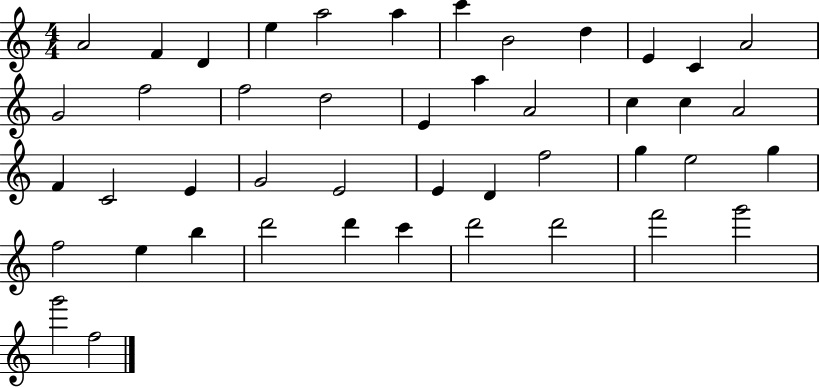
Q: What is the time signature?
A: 4/4